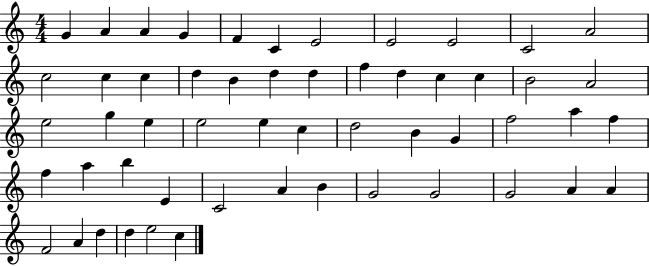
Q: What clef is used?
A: treble